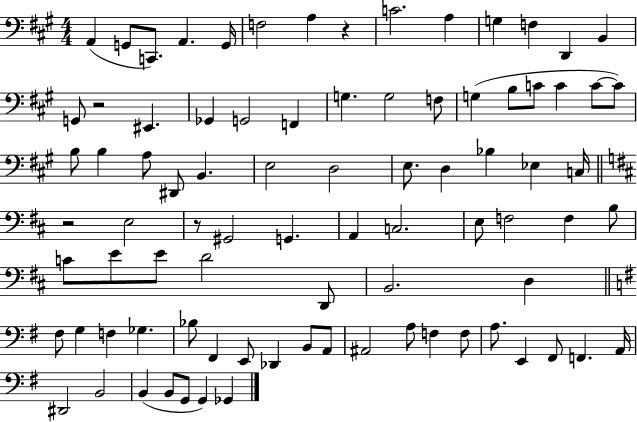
{
  \clef bass
  \numericTimeSignature
  \time 4/4
  \key a \major
  a,4( g,8 c,8.) a,4. g,16 | f2 a4 r4 | c'2. a4 | g4 f4 d,4 b,4 | \break g,8 r2 eis,4. | ges,4 g,2 f,4 | g4. g2 f8 | g4( b8 c'8 c'4 c'8~ c'8) | \break b8 b4 a8 dis,8 b,4. | e2 d2 | e8. d4 bes4 ees4 c16 | \bar "||" \break \key b \minor r2 e2 | r8 gis,2 g,4. | a,4 c2. | e8 f2 f4 b8 | \break c'8 e'8 e'8 d'2 d,8 | b,2. d4 | \bar "||" \break \key e \minor fis8 g4 f4 ges4. | bes8 fis,4 e,8 des,4 b,8 a,8 | ais,2 a8 f4 f8 | a8. e,4 fis,8 f,4. a,16 | \break dis,2 b,2 | b,4( b,8 g,8 g,4) ges,4 | \bar "|."
}